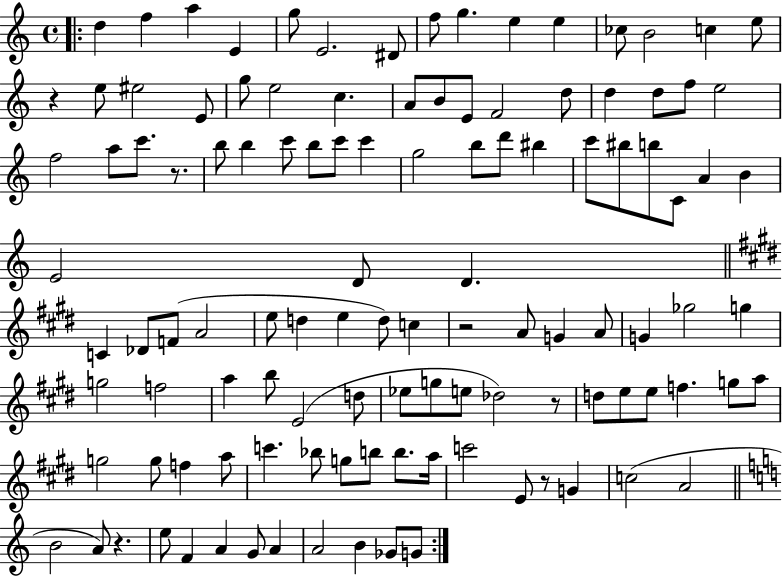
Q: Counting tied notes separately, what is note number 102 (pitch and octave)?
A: F4